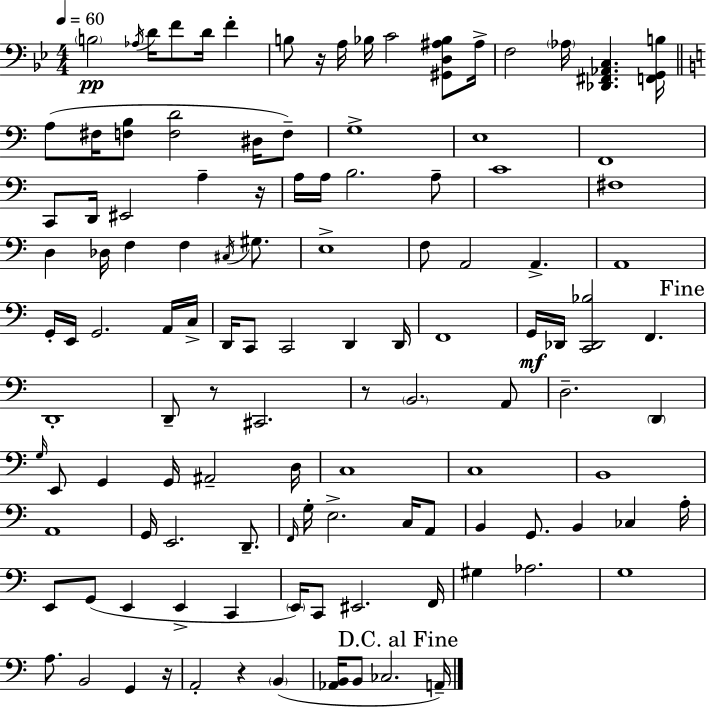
B3/h {Ab3/s} D4/s F4/e D4/s F4/q B3/e R/s A3/s Bb3/s C4/h [G#2,D3,A#3,Bb3]/e A#3/s F3/h Ab3/s [Db2,F#2,Ab2,C3]/q. [F2,G2,B3]/s A3/e F#3/s [F3,B3]/e [F3,D4]/h D#3/s F3/e G3/w E3/w F2/w C2/e D2/s E#2/h A3/q R/s A3/s A3/s B3/h. A3/e C4/w F#3/w D3/q Db3/s F3/q F3/q {C#3/s} G#3/e. E3/w F3/e A2/h A2/q. A2/w G2/s E2/s G2/h. A2/s C3/s D2/s C2/e C2/h D2/q D2/s F2/w G2/s Db2/s [C2,Db2,Bb3]/h F2/q. D2/w D2/e R/e C#2/h. R/e B2/h. A2/e D3/h. D2/q {G3/s} E2/e G2/q G2/s A#2/h D3/s C3/w C3/w B2/w A2/w G2/s E2/h. D2/e. {F2/s} G3/s E3/h. C3/s A2/e B2/q G2/e. B2/q Cb3/q A3/s E2/e G2/e E2/q E2/q C2/q E2/s C2/e E#2/h. F2/s G#3/q Ab3/h. G3/w A3/e. B2/h G2/q R/s A2/h R/q B2/q [Ab2,B2]/s B2/e Cb3/h. A2/s